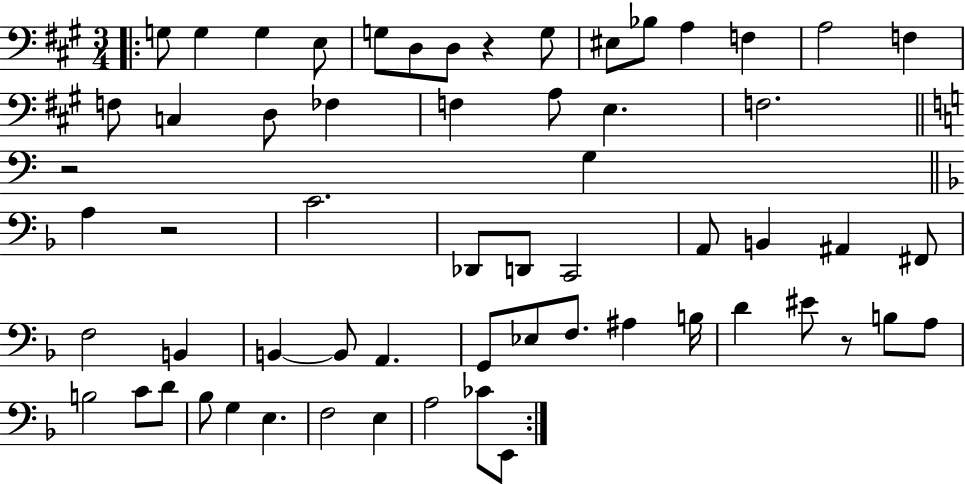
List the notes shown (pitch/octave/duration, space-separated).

G3/e G3/q G3/q E3/e G3/e D3/e D3/e R/q G3/e E#3/e Bb3/e A3/q F3/q A3/h F3/q F3/e C3/q D3/e Fb3/q F3/q A3/e E3/q. F3/h. R/h G3/q A3/q R/h C4/h. Db2/e D2/e C2/h A2/e B2/q A#2/q F#2/e F3/h B2/q B2/q B2/e A2/q. G2/e Eb3/e F3/e. A#3/q B3/s D4/q E#4/e R/e B3/e A3/e B3/h C4/e D4/e Bb3/e G3/q E3/q. F3/h E3/q A3/h Cb4/e E2/e